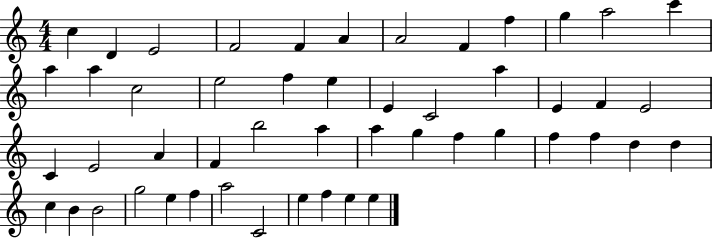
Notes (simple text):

C5/q D4/q E4/h F4/h F4/q A4/q A4/h F4/q F5/q G5/q A5/h C6/q A5/q A5/q C5/h E5/h F5/q E5/q E4/q C4/h A5/q E4/q F4/q E4/h C4/q E4/h A4/q F4/q B5/h A5/q A5/q G5/q F5/q G5/q F5/q F5/q D5/q D5/q C5/q B4/q B4/h G5/h E5/q F5/q A5/h C4/h E5/q F5/q E5/q E5/q